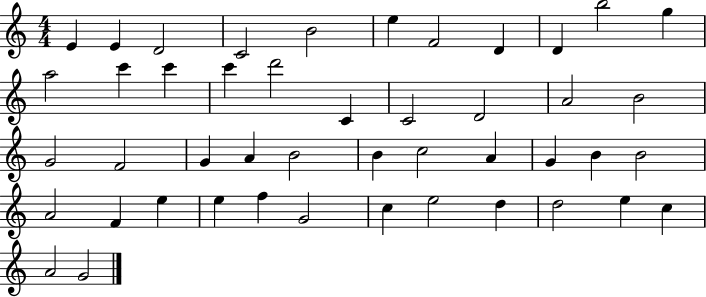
{
  \clef treble
  \numericTimeSignature
  \time 4/4
  \key c \major
  e'4 e'4 d'2 | c'2 b'2 | e''4 f'2 d'4 | d'4 b''2 g''4 | \break a''2 c'''4 c'''4 | c'''4 d'''2 c'4 | c'2 d'2 | a'2 b'2 | \break g'2 f'2 | g'4 a'4 b'2 | b'4 c''2 a'4 | g'4 b'4 b'2 | \break a'2 f'4 e''4 | e''4 f''4 g'2 | c''4 e''2 d''4 | d''2 e''4 c''4 | \break a'2 g'2 | \bar "|."
}